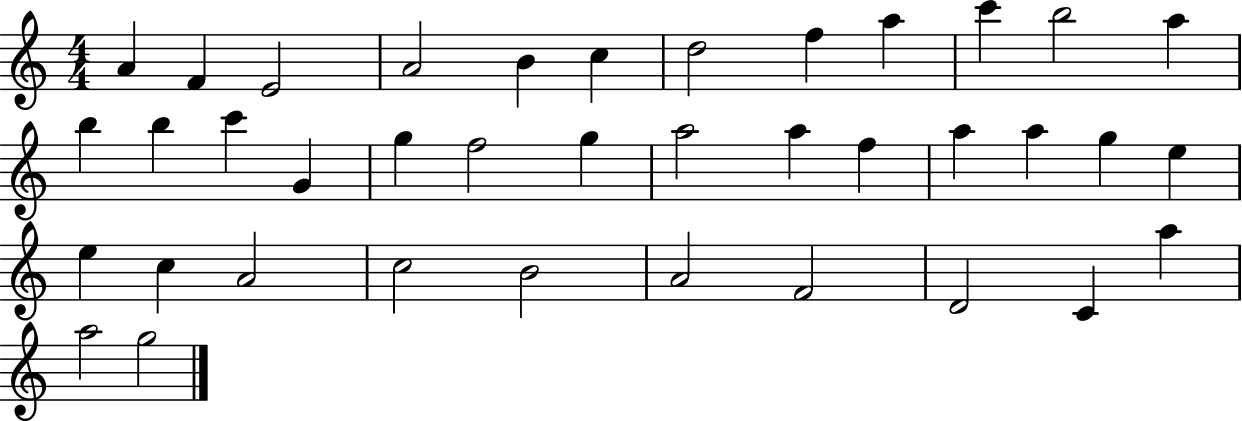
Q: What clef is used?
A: treble